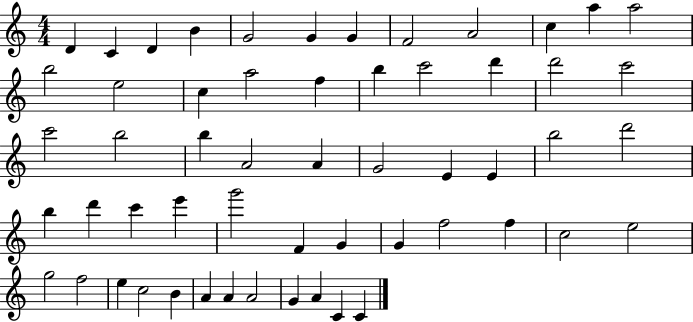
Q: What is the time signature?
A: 4/4